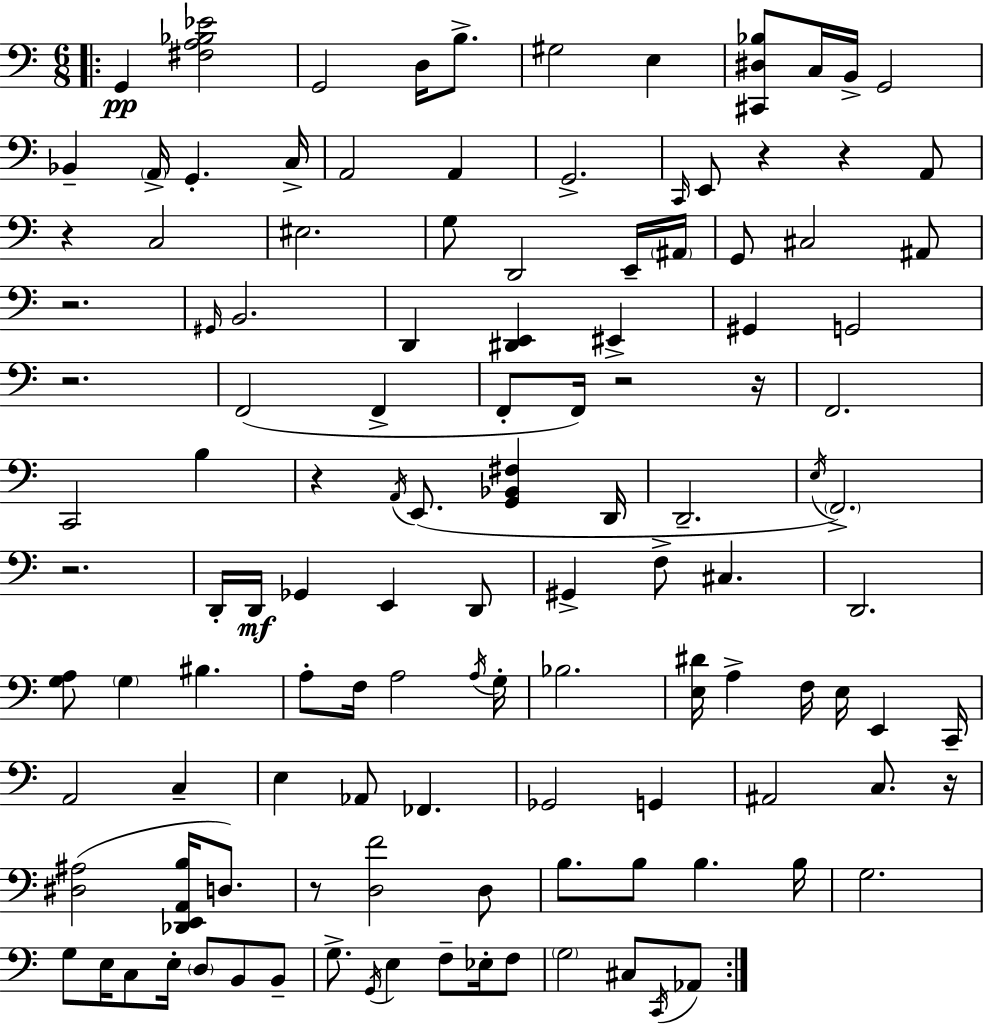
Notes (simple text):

G2/q [F#3,A3,Bb3,Eb4]/h G2/h D3/s B3/e. G#3/h E3/q [C#2,D#3,Bb3]/e C3/s B2/s G2/h Bb2/q A2/s G2/q. C3/s A2/h A2/q G2/h. {C2/s} E2/e R/q R/q A2/e R/q C3/h E#3/h. G3/e D2/h E2/s A#2/s G2/e C#3/h A#2/e R/h. {G#2/s} B2/h. D2/q [D#2,E2]/q E#2/q G#2/q G2/h R/h. F2/h F2/q F2/e F2/s R/h R/s F2/h. C2/h B3/q R/q {A2/s} E2/e. [G2,Bb2,F#3]/q D2/s D2/h. {E3/s} F2/h. R/h. D2/s D2/s Gb2/q E2/q D2/e G#2/q F3/e C#3/q. D2/h. [G3,A3]/e G3/q B#3/q. A3/e F3/s A3/h {A3/s} G3/s Bb3/h. [E3,D#4]/s A3/q F3/s E3/s E2/q C2/s A2/h C3/q E3/q Ab2/e Fb2/q. Gb2/h G2/q A#2/h C3/e. R/s [D#3,A#3]/h [Db2,E2,A2,B3]/s D3/e. R/e [D3,F4]/h D3/e B3/e. B3/e B3/q. B3/s G3/h. G3/e E3/s C3/e E3/s D3/e B2/e B2/e G3/e. {G2/s} E3/q F3/e Eb3/s F3/e G3/h C#3/e {C2/s} Ab2/e